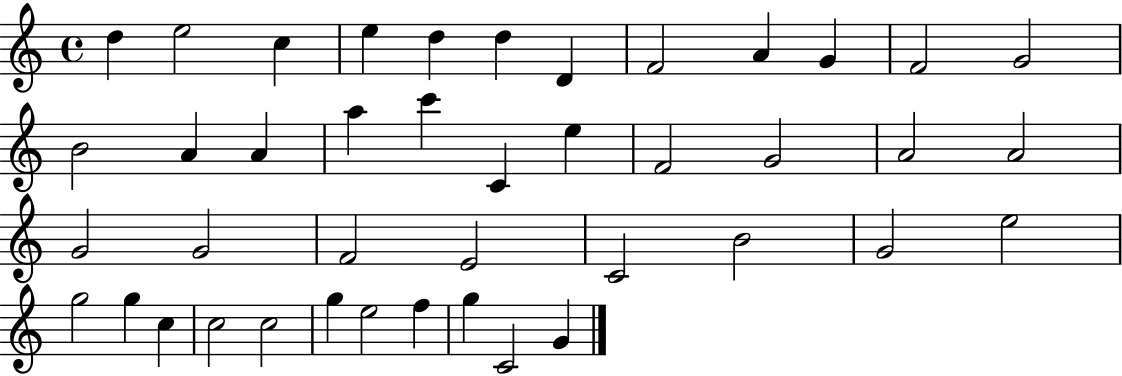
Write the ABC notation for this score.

X:1
T:
M:C
L:1/8
K:C
d2 e4 c2 | e2 d2 d2 D2 | F4 A2 G2 | F4 G4 |
B4 A2 A2 | a2 c'2 C2 e2 | F4 G4 | A4 A4 |
G4 G4 | F4 E4 | C4 B4 | G4 e4 |
g4 g2 c2 | c4 c4 | g2 e4 f2 | g2 C4 G2 |]